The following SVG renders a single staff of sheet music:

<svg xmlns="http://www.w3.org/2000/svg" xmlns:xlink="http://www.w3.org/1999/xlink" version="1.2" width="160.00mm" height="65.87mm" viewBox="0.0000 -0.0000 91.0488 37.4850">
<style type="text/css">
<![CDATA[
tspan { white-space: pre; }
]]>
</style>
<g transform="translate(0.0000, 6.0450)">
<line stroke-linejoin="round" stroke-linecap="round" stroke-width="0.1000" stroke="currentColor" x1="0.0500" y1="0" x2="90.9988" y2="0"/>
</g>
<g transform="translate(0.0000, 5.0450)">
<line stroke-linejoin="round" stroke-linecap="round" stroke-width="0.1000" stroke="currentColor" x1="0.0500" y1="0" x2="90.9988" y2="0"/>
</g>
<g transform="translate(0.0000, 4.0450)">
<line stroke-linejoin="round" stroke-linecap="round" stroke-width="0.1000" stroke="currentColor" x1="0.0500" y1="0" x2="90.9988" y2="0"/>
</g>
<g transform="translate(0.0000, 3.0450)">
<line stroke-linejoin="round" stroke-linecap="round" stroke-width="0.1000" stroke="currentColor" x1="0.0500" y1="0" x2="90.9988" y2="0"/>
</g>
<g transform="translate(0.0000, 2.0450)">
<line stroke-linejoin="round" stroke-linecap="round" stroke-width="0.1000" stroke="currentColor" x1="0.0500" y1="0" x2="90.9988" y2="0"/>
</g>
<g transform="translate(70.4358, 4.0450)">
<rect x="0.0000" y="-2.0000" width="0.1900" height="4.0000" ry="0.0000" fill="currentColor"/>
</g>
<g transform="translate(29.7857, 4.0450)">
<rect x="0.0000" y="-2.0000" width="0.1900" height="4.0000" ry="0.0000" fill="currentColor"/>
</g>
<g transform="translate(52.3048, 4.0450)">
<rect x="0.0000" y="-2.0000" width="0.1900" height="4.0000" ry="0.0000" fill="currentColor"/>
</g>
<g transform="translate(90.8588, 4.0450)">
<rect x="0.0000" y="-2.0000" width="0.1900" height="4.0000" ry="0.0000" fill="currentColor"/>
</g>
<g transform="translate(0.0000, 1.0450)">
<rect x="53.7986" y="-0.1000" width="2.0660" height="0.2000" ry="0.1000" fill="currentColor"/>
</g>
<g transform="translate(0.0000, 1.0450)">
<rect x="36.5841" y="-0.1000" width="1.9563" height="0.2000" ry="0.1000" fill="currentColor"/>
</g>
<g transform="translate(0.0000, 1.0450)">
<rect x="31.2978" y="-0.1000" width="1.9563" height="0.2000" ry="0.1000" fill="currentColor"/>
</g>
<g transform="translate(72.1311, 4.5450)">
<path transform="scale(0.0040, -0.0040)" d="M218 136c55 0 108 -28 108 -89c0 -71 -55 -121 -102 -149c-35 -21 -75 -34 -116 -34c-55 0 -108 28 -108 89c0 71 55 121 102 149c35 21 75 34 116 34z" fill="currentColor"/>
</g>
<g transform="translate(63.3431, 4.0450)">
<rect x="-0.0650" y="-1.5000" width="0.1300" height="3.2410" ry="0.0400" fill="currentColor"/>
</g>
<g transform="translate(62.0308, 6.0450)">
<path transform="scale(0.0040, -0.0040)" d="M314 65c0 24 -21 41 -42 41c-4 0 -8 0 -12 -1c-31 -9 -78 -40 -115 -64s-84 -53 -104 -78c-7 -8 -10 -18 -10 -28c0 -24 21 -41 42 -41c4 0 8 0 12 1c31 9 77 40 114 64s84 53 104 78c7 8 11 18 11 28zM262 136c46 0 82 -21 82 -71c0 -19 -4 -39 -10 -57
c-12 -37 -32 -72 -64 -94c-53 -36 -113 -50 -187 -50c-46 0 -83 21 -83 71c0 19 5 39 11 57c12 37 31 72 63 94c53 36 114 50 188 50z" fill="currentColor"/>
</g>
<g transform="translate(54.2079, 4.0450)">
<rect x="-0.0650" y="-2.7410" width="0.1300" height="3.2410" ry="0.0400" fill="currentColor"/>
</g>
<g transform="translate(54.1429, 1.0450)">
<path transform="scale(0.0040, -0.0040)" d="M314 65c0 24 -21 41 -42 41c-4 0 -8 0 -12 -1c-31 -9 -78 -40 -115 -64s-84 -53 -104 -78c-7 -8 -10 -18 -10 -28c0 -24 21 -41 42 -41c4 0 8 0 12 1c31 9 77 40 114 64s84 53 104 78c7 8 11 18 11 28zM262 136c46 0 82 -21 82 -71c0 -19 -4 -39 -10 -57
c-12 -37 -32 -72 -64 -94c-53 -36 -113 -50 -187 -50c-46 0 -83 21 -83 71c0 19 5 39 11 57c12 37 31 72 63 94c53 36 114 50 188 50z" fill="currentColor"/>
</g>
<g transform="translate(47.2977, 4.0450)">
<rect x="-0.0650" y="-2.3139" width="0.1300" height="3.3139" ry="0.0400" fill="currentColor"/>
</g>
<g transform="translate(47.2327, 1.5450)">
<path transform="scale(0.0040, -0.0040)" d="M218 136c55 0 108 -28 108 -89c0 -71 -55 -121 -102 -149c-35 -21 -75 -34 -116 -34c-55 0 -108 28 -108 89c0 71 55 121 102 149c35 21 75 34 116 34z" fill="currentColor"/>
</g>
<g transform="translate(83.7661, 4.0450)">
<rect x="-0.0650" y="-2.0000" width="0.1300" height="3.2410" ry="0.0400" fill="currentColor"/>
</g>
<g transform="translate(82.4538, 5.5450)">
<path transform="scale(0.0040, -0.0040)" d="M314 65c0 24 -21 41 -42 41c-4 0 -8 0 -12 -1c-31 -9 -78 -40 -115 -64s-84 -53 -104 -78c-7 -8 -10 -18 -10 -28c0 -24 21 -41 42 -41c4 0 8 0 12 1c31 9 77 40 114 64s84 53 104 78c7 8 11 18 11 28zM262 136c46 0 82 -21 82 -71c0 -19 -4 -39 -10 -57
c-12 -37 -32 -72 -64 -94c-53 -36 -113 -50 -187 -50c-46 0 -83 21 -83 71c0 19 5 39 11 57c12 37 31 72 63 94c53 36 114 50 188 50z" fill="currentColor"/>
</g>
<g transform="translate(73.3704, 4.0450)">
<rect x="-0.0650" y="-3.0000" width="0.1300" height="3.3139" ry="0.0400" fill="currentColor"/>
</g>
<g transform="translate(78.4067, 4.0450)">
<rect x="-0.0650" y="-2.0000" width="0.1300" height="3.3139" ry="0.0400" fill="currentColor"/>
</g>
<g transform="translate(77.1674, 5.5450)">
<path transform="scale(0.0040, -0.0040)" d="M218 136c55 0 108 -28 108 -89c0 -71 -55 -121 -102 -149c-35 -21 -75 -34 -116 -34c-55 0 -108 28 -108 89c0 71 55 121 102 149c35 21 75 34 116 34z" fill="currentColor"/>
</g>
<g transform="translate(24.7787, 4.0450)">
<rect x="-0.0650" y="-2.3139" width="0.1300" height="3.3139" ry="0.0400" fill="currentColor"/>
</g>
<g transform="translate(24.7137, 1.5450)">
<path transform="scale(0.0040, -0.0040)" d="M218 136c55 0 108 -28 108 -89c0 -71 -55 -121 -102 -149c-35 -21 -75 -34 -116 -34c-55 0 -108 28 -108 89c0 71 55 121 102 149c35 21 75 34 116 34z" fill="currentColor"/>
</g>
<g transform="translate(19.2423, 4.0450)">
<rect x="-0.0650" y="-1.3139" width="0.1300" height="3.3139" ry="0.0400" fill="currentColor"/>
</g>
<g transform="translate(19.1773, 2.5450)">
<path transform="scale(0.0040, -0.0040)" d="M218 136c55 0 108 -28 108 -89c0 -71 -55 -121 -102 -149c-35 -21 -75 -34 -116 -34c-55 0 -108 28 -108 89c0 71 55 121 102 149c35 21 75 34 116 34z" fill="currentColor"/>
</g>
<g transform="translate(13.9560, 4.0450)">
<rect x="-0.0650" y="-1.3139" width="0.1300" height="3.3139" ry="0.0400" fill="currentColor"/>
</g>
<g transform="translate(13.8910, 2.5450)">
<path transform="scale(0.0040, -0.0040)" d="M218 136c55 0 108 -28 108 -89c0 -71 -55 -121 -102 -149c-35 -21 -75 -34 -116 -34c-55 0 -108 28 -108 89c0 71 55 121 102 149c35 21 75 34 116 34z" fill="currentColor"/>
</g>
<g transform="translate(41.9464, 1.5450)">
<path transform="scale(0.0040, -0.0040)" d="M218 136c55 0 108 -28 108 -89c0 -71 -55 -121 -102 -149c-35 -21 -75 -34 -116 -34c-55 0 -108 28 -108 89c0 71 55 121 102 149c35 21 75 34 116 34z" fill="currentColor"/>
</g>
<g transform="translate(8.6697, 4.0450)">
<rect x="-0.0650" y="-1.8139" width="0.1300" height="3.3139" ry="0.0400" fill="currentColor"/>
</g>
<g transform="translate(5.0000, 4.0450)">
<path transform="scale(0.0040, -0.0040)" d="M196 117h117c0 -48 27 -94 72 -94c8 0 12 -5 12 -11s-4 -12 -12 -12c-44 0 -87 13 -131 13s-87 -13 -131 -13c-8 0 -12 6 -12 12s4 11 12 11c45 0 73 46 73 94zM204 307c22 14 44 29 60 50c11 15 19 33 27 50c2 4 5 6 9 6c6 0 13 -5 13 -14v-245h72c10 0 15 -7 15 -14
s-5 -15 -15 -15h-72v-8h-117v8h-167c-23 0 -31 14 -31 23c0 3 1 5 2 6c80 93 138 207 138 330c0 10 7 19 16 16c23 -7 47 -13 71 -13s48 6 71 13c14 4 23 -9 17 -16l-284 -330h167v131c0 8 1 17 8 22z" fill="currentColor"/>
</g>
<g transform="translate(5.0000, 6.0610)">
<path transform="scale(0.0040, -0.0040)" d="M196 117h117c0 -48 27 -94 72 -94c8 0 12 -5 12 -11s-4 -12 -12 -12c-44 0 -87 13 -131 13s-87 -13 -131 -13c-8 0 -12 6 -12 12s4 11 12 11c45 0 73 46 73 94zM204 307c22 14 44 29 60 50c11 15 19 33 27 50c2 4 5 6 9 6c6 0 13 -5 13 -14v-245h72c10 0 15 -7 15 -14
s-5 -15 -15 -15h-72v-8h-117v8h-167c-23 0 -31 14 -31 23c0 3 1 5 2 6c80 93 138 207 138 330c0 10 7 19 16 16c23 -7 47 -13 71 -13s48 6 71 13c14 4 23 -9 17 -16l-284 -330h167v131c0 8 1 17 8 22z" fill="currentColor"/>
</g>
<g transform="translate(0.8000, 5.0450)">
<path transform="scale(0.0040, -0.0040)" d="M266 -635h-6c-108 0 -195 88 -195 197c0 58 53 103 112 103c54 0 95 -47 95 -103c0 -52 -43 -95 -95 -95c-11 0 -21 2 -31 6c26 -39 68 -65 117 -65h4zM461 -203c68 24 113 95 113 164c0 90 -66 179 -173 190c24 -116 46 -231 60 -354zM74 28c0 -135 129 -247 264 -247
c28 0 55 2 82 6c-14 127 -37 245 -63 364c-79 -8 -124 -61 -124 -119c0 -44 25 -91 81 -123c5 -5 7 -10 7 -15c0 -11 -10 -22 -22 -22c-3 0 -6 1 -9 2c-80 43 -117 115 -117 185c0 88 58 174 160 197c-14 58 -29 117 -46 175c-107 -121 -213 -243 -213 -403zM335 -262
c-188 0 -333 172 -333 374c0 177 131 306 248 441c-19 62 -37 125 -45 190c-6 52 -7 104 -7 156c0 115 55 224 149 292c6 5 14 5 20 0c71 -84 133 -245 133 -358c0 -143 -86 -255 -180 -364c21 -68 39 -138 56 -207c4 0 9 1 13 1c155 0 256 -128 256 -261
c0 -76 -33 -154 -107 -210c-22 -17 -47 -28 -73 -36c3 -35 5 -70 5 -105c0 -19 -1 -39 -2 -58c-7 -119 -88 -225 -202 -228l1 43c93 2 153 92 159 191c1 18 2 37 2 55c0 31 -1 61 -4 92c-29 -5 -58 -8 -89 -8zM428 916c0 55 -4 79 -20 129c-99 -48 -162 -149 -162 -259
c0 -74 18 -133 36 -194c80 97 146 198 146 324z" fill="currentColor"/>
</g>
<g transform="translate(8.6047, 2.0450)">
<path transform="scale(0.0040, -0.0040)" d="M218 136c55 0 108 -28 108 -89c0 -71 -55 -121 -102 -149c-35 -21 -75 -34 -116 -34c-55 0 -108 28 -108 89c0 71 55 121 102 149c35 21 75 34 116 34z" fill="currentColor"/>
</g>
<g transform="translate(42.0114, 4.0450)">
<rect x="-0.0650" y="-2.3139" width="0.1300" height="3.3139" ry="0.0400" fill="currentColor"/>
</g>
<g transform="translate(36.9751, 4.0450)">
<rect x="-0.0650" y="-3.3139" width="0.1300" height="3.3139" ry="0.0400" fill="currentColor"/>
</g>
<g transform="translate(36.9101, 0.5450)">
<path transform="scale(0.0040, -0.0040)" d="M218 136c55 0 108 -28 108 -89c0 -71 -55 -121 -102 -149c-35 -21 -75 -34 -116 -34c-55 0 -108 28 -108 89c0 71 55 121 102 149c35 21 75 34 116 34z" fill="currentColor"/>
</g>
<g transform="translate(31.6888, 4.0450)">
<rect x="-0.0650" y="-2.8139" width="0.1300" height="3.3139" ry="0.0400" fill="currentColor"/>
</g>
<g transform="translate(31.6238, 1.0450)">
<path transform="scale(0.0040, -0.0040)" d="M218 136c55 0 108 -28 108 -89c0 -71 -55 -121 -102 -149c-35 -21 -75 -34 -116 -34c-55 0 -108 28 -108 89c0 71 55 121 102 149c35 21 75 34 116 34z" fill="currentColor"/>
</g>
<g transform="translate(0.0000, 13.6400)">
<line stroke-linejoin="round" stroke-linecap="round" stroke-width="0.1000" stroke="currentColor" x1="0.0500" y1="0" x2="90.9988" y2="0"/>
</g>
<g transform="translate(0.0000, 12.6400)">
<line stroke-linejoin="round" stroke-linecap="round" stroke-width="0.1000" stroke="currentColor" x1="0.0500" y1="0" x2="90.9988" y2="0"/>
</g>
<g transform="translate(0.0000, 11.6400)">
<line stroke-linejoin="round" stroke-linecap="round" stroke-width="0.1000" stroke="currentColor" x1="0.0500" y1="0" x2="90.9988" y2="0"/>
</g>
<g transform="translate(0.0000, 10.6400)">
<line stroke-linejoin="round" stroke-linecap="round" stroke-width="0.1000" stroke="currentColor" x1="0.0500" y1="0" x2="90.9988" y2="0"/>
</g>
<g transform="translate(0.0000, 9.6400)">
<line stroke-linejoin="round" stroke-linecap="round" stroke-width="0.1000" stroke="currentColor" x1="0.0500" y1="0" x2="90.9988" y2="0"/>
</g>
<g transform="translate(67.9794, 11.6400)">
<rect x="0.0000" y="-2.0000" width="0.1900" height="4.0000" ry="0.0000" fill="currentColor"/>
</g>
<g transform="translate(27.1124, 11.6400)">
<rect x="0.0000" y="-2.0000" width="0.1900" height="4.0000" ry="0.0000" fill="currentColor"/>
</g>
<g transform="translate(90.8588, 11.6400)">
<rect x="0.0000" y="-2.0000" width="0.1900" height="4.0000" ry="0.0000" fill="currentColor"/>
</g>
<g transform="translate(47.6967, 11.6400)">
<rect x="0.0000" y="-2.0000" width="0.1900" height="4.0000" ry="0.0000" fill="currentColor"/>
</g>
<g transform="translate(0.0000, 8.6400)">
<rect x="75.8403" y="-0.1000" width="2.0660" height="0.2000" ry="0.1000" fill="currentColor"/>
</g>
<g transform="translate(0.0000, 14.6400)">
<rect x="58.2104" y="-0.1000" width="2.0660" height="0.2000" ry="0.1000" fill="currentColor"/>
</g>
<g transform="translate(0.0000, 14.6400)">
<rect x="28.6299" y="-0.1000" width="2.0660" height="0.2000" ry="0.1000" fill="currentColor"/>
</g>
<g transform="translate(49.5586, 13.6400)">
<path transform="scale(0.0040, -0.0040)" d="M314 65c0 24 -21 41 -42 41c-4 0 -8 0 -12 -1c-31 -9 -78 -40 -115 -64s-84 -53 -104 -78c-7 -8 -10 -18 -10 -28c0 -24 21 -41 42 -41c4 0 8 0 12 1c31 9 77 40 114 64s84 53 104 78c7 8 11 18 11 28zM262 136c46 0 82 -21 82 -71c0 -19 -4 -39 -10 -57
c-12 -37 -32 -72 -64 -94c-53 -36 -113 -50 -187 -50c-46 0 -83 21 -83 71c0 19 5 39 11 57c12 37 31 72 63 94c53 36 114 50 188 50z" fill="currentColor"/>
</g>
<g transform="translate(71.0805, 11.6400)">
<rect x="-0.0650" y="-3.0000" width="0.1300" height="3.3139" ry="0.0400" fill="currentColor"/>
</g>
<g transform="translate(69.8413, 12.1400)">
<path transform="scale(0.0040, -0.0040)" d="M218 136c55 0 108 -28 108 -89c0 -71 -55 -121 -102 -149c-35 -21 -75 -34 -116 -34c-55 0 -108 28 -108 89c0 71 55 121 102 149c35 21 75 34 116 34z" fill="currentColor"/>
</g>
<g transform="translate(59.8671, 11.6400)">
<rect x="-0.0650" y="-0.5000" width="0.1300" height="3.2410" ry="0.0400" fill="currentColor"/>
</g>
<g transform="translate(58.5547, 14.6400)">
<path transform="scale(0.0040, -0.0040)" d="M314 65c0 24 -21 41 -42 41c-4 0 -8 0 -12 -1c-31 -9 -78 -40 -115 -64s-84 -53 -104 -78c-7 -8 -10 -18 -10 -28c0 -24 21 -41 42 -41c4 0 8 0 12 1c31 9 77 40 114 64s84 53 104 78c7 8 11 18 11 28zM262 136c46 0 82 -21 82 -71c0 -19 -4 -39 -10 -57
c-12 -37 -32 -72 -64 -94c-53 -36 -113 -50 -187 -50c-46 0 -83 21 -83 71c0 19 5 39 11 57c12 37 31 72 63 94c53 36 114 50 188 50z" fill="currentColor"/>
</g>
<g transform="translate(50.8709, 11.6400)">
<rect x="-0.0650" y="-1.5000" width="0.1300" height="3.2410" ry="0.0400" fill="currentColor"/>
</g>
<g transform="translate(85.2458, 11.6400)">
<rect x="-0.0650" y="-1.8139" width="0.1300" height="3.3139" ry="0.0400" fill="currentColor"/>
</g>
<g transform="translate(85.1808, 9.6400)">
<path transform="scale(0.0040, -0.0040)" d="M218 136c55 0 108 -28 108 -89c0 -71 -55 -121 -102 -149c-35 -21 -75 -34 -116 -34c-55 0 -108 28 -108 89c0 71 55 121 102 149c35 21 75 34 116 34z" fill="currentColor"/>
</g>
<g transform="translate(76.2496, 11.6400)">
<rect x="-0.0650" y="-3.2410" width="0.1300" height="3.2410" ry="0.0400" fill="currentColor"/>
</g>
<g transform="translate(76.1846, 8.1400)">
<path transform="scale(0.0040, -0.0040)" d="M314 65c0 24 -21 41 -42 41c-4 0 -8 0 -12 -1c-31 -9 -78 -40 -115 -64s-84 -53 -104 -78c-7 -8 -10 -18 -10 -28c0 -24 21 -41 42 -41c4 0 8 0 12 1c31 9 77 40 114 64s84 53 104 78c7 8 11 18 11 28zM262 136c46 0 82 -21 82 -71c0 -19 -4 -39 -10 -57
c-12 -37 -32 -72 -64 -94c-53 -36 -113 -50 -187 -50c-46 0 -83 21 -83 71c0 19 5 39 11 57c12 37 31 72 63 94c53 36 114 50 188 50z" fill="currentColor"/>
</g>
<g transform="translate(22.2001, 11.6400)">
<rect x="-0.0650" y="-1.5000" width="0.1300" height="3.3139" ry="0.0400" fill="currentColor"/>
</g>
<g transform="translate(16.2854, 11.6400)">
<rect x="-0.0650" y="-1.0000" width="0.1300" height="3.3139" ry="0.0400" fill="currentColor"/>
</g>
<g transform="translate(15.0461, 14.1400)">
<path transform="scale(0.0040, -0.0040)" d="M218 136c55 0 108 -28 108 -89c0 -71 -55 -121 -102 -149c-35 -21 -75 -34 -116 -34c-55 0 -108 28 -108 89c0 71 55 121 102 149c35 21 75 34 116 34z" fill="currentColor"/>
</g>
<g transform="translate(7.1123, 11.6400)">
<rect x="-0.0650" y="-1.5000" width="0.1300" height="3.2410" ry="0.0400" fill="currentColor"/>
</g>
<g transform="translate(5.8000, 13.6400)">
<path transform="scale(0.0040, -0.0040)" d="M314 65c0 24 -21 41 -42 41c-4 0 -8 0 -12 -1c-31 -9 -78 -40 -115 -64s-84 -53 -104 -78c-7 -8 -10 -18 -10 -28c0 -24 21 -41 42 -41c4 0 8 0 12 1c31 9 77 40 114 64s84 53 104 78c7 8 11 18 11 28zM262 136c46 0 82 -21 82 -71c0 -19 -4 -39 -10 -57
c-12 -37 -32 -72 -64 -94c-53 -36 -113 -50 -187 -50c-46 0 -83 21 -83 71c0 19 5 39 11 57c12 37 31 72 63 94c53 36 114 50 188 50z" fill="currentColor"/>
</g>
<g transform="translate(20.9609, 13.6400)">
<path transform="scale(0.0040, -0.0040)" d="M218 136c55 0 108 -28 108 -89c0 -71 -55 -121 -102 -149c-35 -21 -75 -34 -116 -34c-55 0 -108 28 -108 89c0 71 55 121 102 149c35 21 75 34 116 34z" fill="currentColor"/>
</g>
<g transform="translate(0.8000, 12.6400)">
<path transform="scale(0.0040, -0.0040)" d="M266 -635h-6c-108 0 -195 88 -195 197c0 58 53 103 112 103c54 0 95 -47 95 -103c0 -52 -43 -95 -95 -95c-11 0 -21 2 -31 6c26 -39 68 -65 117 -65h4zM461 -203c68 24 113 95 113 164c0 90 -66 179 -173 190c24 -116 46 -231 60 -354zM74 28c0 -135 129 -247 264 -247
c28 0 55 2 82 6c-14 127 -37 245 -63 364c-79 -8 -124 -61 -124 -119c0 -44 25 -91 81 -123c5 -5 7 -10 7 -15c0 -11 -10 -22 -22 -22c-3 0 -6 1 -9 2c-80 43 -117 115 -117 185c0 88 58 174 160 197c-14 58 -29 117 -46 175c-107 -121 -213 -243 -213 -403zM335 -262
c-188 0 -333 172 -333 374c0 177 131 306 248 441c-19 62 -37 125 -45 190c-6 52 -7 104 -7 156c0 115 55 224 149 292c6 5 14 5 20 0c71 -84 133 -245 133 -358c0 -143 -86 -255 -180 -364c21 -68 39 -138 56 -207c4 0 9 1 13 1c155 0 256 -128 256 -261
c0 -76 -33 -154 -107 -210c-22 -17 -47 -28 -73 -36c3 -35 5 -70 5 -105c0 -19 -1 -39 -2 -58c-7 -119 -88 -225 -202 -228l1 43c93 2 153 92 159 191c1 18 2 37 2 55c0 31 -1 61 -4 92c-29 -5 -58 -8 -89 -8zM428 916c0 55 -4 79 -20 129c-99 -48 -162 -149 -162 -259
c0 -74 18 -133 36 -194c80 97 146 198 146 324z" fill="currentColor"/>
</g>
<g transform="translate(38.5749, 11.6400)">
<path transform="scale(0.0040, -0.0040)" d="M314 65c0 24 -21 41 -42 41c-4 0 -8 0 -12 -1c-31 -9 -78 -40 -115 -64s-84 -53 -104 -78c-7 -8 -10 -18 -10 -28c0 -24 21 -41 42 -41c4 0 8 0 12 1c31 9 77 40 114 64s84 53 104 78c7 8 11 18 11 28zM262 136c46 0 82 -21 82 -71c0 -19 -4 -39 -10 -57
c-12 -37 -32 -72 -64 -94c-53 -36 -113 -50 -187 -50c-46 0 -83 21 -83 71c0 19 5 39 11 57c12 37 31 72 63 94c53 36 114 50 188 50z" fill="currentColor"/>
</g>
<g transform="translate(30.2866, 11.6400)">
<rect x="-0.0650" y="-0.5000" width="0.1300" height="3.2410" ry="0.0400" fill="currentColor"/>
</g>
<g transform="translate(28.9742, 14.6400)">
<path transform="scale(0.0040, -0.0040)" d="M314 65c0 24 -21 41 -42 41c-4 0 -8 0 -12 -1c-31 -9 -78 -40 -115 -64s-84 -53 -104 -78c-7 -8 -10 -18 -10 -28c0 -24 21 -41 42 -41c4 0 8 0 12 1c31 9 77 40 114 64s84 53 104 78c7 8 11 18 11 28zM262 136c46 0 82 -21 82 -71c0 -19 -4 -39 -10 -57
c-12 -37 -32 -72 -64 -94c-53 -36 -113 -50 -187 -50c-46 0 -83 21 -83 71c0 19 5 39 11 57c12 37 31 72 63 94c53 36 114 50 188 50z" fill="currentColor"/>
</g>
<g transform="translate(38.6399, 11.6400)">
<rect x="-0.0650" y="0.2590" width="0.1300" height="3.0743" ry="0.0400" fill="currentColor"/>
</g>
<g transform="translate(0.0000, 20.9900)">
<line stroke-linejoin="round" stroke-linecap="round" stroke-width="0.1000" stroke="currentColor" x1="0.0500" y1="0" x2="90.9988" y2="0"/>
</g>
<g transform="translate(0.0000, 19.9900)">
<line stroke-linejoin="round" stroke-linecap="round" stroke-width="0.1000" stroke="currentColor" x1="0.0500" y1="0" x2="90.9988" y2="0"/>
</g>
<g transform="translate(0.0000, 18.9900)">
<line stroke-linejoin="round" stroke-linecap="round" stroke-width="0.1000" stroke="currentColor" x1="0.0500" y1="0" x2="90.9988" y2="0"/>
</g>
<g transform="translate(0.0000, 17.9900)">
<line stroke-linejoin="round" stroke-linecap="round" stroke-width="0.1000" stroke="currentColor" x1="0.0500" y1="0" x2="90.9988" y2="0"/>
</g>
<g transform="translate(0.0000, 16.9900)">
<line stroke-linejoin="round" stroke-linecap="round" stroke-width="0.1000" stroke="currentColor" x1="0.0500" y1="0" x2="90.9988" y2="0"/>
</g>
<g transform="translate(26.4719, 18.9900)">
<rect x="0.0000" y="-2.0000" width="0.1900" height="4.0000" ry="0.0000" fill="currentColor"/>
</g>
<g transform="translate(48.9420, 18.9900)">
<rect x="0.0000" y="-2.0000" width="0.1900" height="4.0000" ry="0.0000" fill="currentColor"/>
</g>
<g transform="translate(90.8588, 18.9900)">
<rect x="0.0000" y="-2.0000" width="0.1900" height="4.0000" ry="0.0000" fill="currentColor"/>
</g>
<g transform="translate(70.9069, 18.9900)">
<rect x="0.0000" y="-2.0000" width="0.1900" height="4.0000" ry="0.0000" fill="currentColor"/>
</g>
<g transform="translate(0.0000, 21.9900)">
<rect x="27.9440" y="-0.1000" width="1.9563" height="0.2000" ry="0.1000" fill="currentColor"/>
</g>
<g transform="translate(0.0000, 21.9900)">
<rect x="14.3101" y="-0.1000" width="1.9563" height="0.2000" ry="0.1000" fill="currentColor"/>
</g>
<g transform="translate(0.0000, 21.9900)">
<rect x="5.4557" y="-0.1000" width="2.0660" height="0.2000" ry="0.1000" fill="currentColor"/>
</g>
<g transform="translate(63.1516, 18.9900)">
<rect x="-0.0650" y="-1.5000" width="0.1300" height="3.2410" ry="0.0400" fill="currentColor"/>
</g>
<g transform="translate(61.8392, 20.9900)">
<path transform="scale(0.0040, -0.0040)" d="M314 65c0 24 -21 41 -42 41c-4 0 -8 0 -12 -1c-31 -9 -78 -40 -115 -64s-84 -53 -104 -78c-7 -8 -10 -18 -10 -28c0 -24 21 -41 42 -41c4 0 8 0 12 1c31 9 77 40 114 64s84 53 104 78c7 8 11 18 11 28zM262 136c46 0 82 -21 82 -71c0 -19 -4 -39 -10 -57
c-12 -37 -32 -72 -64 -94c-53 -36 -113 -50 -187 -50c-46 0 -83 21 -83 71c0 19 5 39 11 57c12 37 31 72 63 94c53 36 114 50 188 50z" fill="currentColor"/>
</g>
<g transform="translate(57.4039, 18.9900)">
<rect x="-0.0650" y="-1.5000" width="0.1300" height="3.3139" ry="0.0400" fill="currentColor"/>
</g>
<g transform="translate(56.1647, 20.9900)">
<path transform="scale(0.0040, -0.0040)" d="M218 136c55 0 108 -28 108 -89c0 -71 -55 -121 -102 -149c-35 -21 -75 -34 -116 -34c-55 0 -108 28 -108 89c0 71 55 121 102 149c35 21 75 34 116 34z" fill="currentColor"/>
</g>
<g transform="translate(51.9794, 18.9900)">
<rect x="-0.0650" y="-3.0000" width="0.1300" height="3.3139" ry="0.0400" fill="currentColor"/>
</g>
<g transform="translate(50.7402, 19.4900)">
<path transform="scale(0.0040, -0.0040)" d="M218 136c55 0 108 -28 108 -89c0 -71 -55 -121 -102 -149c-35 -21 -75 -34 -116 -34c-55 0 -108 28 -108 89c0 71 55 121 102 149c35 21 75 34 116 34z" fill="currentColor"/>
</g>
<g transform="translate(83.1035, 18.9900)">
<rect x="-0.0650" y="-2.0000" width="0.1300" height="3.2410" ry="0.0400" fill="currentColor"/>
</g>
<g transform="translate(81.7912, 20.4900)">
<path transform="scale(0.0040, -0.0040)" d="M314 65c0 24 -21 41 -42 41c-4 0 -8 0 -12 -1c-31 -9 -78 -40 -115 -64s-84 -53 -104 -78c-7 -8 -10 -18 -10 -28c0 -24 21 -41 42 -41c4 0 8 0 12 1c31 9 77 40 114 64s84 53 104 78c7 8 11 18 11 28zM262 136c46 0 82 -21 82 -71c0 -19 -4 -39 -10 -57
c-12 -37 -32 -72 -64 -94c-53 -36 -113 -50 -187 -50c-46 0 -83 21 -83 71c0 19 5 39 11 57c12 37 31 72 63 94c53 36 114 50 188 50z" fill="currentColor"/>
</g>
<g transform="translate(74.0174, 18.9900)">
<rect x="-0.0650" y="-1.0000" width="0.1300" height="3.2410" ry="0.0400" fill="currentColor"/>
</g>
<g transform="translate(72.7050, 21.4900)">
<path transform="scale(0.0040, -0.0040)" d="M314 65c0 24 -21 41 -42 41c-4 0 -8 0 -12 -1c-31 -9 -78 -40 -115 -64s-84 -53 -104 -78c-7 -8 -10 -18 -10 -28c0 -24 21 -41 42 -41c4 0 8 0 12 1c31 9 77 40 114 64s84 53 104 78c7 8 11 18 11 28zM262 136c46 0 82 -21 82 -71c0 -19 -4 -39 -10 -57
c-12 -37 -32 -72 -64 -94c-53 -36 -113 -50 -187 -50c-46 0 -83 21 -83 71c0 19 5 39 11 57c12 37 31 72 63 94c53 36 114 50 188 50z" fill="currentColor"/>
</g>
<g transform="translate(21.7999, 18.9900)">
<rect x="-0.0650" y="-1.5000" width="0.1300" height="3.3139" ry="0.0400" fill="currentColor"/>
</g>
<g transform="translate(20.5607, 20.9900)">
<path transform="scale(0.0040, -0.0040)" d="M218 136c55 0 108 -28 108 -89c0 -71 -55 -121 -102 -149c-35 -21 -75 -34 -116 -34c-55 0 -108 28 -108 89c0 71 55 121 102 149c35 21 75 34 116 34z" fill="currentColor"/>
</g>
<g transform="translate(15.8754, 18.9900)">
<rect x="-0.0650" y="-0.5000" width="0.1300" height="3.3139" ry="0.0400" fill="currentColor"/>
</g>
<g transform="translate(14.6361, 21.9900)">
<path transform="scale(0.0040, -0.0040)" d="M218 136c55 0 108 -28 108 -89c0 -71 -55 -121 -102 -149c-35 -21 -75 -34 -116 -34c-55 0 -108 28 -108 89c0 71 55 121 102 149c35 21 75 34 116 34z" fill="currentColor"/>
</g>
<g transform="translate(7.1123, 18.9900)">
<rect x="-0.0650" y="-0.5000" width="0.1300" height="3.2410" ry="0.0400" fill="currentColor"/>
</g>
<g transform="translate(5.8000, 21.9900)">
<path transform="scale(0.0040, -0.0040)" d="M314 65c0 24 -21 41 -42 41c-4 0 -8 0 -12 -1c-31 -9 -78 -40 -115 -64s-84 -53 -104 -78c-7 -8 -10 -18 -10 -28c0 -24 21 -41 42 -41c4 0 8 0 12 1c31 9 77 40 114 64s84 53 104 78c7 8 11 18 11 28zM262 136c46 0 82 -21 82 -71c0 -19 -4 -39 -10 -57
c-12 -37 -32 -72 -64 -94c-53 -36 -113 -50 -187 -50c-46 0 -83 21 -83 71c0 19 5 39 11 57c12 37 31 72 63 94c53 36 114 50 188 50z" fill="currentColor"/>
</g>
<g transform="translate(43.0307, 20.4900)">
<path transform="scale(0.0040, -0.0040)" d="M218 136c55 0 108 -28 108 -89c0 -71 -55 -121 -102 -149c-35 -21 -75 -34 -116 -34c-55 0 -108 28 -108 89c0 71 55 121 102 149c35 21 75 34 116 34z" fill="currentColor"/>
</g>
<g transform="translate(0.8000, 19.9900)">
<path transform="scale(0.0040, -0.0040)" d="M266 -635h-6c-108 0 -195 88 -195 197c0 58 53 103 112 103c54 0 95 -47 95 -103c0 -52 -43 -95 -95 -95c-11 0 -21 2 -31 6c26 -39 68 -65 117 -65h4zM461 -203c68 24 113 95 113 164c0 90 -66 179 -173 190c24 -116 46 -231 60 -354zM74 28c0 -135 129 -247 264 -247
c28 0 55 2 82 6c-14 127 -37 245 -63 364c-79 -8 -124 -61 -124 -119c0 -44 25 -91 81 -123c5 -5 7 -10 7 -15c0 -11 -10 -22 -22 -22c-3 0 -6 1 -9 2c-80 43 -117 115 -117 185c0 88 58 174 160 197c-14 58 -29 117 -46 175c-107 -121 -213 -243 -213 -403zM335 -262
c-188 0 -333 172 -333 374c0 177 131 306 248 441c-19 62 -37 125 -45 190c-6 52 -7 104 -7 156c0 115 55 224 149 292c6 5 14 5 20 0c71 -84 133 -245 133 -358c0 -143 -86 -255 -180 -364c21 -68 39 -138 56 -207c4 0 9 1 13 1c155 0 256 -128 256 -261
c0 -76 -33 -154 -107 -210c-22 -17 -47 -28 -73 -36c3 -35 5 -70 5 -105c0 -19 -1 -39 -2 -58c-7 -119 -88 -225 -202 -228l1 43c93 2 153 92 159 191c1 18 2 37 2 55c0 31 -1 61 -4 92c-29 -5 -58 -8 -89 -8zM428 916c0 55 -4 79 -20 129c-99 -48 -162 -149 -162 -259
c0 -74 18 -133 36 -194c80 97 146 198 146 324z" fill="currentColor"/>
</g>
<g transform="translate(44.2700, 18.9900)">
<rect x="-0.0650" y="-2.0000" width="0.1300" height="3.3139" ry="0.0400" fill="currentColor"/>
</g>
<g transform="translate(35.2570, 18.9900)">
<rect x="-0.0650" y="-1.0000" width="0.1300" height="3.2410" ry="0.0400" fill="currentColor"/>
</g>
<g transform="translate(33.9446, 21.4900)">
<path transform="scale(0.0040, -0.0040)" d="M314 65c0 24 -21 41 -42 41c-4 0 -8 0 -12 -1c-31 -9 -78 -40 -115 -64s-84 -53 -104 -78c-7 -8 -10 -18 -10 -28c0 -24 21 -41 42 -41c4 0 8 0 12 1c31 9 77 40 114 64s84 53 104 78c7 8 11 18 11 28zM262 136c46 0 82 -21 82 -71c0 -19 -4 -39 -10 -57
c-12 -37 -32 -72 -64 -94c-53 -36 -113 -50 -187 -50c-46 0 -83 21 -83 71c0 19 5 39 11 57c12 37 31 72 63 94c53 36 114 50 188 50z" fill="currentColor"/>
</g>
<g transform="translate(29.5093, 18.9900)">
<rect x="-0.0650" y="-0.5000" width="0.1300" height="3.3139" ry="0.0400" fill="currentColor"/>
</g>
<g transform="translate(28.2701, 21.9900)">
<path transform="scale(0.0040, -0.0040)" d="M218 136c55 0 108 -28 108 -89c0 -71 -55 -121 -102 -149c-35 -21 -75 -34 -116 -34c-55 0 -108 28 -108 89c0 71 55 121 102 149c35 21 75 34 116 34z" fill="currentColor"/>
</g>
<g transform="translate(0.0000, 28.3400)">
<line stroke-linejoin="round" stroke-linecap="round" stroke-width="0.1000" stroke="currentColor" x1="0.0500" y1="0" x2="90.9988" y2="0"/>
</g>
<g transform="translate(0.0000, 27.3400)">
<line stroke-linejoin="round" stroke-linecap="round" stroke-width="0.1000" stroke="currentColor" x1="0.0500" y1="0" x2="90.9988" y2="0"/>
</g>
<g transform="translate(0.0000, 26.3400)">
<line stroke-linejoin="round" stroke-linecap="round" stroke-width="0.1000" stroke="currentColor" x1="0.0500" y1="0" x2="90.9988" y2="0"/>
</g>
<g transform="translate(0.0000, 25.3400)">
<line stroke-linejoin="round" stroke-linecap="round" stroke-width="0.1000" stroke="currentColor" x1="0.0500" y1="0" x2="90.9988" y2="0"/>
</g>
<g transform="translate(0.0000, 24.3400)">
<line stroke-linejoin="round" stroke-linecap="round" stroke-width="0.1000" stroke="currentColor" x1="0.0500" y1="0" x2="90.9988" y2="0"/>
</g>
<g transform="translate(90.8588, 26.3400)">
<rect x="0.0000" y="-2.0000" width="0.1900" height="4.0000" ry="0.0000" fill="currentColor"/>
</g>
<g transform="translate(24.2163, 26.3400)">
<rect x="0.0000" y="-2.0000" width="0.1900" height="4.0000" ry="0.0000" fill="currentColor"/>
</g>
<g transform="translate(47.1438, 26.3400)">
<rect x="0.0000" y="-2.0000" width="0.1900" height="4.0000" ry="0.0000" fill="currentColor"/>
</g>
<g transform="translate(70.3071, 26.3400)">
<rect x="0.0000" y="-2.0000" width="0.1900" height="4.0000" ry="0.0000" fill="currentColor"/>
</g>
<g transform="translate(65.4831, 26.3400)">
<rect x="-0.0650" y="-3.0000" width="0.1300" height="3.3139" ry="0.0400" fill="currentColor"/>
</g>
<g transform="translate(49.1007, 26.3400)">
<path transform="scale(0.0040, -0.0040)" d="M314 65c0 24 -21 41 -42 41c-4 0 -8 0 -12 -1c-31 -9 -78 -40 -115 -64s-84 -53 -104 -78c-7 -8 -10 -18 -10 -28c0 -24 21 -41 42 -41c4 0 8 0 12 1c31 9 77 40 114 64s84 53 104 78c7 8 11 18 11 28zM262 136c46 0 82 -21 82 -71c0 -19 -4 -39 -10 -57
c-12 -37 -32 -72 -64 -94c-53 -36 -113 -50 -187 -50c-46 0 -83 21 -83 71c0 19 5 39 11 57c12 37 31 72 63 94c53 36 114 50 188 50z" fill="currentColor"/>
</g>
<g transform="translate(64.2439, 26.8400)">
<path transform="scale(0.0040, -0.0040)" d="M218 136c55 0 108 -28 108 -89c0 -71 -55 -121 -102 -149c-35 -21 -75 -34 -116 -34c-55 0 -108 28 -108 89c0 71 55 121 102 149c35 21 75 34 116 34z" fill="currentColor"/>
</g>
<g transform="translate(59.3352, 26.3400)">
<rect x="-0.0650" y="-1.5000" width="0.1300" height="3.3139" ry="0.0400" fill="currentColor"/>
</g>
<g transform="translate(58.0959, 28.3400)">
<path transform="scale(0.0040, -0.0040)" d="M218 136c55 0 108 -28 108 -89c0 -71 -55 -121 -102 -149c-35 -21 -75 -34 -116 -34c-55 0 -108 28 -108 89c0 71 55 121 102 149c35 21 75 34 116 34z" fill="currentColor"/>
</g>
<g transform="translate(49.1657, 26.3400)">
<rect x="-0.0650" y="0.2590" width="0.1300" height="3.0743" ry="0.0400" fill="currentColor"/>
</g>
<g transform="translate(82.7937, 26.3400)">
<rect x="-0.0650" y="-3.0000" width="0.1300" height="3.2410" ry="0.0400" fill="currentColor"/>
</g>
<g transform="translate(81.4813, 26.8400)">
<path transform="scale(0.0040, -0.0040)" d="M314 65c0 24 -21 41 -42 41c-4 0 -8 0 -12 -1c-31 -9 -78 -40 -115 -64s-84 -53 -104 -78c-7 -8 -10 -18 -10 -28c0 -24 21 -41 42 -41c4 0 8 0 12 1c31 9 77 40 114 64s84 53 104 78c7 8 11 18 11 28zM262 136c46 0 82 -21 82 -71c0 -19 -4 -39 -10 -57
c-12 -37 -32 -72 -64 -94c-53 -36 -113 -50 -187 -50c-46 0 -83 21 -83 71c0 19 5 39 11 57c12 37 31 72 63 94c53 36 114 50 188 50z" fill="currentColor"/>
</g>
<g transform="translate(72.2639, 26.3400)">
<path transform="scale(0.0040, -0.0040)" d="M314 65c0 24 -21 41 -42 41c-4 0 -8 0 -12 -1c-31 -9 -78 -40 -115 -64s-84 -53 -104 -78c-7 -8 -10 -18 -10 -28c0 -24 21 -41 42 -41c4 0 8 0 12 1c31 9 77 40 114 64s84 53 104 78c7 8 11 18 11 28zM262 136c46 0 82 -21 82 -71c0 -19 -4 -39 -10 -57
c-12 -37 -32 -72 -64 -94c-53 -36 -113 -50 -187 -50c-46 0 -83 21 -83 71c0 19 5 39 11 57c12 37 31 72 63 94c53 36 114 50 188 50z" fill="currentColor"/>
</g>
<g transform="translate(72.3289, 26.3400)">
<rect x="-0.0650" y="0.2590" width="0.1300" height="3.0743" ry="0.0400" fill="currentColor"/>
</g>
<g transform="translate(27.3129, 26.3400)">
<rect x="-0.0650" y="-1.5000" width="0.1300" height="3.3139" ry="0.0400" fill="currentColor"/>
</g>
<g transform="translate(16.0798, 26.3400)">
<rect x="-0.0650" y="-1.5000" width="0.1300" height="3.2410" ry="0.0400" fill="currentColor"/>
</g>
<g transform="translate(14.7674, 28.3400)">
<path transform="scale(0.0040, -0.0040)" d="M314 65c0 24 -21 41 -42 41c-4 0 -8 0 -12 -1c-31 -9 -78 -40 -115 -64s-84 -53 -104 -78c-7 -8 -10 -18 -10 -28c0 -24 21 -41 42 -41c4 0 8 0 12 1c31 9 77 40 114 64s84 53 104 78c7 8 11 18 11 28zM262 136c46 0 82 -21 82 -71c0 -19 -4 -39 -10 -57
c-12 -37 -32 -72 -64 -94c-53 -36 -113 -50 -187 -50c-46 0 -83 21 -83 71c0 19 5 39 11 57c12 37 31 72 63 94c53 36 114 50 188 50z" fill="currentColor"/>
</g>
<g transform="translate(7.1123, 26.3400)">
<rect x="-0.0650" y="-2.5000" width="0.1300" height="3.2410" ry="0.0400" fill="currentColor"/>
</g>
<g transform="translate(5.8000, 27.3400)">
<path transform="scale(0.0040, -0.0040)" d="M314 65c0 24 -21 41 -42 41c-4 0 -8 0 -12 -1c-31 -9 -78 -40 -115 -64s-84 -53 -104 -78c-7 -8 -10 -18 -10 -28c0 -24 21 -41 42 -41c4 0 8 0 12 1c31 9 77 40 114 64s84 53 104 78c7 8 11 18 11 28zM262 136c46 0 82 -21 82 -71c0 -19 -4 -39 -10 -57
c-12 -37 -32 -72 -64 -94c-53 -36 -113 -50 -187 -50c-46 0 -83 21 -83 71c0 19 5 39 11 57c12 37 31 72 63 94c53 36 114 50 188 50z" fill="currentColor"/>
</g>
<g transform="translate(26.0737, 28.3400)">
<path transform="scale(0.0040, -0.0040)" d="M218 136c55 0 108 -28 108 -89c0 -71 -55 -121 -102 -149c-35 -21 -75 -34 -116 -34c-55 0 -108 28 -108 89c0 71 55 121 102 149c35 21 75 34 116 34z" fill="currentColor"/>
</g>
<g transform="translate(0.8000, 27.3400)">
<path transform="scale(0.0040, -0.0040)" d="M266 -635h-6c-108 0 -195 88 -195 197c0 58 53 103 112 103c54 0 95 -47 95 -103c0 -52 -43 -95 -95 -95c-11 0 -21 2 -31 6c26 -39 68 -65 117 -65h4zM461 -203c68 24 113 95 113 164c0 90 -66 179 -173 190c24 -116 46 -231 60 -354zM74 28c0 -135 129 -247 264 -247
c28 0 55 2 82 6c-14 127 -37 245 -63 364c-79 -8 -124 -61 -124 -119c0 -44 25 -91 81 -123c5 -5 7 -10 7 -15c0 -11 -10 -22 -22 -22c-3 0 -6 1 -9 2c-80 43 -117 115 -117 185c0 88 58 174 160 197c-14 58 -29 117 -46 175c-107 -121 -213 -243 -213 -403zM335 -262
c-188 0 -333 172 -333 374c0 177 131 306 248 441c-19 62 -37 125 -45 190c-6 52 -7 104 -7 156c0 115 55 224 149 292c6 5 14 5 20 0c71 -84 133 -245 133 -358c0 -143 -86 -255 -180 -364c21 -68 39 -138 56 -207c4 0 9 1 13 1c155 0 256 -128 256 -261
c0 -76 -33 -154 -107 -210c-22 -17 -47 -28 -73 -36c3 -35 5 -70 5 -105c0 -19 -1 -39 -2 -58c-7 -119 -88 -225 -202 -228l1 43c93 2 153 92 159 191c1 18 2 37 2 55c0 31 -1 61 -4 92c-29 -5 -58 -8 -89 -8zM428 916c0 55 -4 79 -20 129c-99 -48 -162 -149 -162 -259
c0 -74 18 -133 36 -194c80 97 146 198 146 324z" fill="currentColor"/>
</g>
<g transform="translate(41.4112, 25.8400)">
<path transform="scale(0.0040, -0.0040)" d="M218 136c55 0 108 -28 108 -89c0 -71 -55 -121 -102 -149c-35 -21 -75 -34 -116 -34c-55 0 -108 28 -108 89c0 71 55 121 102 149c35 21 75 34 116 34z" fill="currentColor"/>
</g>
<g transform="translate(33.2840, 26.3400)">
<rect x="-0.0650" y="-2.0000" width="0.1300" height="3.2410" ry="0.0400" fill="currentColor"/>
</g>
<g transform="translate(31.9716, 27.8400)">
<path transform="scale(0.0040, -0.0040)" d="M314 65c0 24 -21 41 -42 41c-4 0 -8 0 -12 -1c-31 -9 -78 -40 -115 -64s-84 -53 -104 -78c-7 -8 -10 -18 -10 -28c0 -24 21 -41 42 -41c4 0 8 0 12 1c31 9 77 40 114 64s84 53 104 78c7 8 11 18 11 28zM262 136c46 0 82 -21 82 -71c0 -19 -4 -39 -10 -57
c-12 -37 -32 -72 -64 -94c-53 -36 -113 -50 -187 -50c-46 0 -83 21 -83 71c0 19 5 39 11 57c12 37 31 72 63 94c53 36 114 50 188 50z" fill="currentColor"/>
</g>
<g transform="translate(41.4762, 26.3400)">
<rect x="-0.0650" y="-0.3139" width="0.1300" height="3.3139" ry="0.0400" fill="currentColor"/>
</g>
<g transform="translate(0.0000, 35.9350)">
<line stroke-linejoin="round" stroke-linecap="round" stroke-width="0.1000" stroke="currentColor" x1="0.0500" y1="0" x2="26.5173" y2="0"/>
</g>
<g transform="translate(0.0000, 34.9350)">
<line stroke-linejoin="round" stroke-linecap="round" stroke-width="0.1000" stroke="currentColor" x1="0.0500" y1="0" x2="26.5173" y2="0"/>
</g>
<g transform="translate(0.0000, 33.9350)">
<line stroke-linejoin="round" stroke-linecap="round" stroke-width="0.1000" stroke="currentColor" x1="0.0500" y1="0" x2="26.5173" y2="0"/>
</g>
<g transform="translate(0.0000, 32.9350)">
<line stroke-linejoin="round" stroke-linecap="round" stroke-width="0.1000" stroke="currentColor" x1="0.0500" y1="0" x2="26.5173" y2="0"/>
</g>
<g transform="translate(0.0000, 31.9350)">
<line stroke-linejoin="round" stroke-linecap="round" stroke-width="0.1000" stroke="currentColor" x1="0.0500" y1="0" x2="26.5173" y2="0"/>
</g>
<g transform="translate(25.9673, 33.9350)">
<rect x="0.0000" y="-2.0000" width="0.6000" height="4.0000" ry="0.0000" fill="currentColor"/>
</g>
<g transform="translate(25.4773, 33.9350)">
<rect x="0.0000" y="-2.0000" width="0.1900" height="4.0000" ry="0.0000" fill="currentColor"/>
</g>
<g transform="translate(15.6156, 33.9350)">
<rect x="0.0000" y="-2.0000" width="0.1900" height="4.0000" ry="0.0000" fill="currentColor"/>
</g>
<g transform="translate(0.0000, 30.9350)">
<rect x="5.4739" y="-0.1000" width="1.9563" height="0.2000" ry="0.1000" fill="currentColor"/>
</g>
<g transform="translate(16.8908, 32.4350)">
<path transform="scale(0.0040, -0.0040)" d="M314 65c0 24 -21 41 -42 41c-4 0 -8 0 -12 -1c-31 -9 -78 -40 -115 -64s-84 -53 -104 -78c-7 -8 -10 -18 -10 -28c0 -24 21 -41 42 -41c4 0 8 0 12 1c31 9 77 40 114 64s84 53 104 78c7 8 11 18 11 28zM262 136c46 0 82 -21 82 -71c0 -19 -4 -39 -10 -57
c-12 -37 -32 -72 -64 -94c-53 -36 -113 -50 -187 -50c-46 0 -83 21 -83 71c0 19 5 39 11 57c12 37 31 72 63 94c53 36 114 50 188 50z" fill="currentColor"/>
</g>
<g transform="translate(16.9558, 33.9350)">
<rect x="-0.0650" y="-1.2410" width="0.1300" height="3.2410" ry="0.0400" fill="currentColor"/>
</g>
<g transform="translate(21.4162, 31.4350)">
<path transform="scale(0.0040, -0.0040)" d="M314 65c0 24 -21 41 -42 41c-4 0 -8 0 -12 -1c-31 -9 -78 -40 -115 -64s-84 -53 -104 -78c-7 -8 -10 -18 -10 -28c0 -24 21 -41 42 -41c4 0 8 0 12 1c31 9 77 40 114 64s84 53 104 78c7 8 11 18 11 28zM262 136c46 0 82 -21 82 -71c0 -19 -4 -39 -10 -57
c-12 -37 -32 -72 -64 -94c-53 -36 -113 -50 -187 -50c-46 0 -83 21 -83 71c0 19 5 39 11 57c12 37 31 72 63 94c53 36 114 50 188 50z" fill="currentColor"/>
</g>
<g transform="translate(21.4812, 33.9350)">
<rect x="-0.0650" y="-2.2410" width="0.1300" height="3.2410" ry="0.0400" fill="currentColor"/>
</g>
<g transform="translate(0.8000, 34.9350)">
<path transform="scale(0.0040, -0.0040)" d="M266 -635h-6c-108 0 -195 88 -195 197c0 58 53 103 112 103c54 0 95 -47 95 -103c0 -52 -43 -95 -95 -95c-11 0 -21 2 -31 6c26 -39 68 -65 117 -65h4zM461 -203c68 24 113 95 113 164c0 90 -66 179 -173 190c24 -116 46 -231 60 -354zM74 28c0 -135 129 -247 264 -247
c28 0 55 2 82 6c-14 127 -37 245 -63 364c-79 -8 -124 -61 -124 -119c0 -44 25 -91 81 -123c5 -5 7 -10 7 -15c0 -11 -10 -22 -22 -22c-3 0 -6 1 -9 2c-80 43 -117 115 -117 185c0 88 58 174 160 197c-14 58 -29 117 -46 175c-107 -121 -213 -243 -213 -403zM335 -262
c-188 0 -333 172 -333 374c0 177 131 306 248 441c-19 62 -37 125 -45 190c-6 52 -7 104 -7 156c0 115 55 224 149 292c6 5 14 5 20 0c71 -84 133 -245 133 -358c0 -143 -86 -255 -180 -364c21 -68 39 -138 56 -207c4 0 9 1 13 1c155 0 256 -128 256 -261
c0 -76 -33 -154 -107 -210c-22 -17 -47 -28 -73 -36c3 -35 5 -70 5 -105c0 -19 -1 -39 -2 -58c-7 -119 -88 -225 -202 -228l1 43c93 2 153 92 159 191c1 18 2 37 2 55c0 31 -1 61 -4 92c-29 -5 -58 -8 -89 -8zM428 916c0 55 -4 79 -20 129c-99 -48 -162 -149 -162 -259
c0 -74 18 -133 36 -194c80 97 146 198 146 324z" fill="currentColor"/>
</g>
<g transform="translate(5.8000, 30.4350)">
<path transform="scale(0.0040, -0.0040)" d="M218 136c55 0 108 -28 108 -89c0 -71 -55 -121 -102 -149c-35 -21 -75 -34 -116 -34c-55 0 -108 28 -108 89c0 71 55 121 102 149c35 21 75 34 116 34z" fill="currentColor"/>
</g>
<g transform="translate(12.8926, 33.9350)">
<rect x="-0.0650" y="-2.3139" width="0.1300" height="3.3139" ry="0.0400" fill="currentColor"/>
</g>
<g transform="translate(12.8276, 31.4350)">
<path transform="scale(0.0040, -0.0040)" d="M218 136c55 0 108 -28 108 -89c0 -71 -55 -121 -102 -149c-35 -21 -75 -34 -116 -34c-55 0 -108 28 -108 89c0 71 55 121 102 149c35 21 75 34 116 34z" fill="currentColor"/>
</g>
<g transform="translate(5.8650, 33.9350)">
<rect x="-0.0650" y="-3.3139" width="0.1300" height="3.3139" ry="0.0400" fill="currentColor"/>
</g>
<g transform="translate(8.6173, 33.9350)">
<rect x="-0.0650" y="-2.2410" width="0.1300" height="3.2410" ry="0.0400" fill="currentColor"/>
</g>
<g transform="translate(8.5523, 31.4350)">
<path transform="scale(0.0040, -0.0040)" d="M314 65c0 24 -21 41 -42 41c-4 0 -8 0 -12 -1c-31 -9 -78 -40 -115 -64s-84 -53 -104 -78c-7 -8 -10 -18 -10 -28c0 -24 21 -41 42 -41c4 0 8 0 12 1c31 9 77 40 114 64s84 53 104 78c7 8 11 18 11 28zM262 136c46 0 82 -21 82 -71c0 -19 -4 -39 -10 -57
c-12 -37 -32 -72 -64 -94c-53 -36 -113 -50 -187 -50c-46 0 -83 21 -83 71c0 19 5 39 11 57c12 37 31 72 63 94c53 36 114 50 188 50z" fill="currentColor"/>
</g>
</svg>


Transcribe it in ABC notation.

X:1
T:
M:4/4
L:1/8
K:C
f2 e2 e2 g2 | a2 b2 g2 g2 | a4 E4 | A2 F2 F4 |
E4 D2 E2 | C4 B4 | E4 C4 | A2 b4 f2 |
C4 C2 E2 | C2 D4 F2 | A2 E2 E4 | D4 F4 |
G4 E4 | E2 F4 c2 | B4 E2 A2 | B4 A4 |
b2 g4 g2 | e4 g4 |]